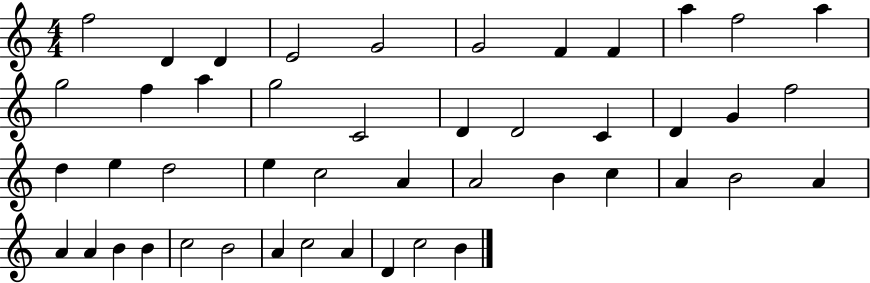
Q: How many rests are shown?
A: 0